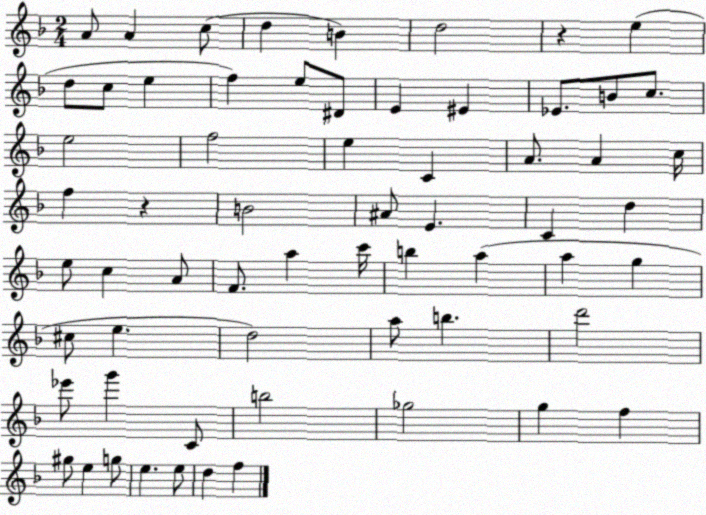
X:1
T:
M:2/4
L:1/8
K:F
A A2 (c | d2 =B2) | d4 | z2 (e2 |
d c e2 | f2) e ^D | E2 ^E2 | _E3/2 =B c3/2 |
e4 | f4 | e2 C2 | A3/2 A2 c/2 |
f2 z2 | =B4 | ^A E3 | C2 d2 |
e c2 A | F3/2 a2 c'/2 | =b2 (a2 | a2 g2 |
^c e3 | d4) | a =b3 | d'4 |
_e' g'2 C | =b4 | _g4 | g2 f2 |
^g e2 =g | e3 e | d2 f2 |]